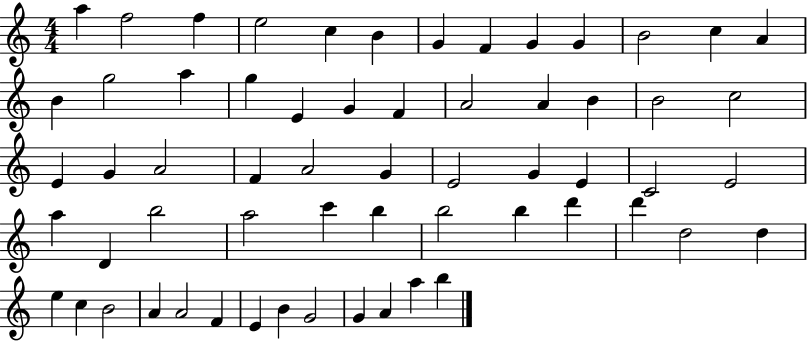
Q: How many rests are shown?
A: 0